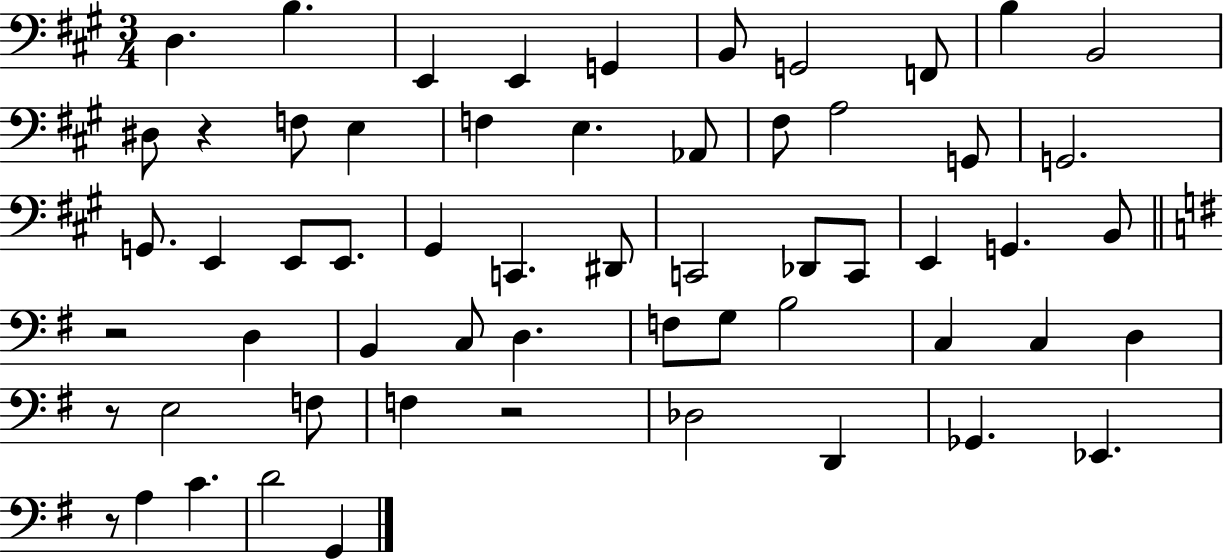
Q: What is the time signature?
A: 3/4